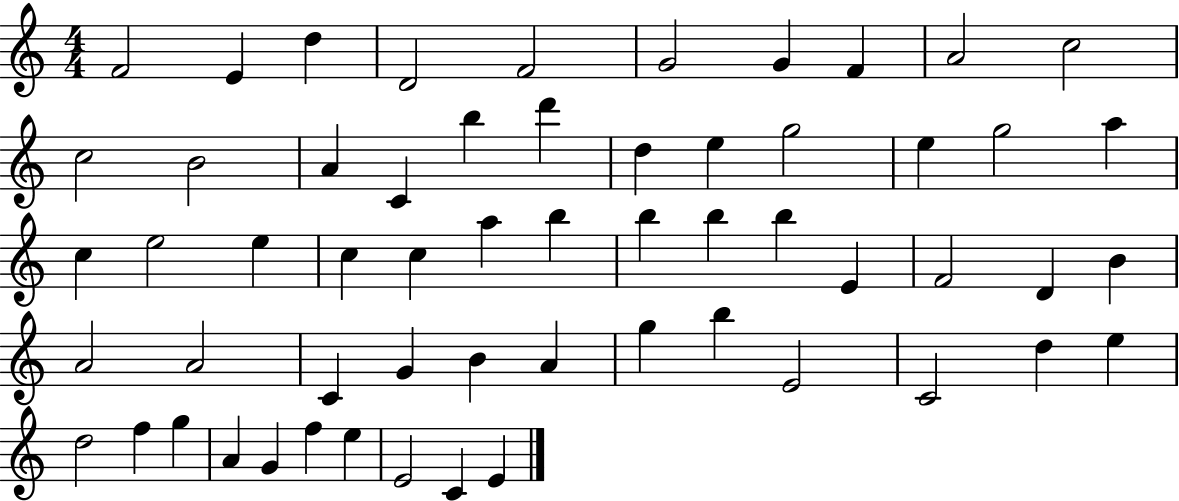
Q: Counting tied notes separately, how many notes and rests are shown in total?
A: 58